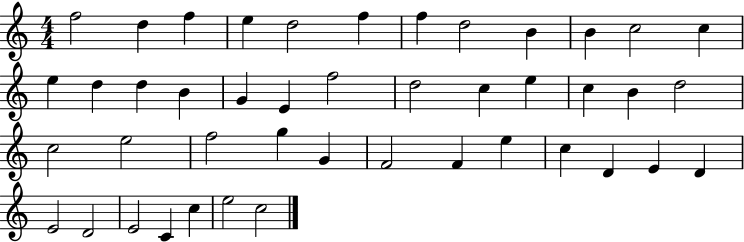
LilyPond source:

{
  \clef treble
  \numericTimeSignature
  \time 4/4
  \key c \major
  f''2 d''4 f''4 | e''4 d''2 f''4 | f''4 d''2 b'4 | b'4 c''2 c''4 | \break e''4 d''4 d''4 b'4 | g'4 e'4 f''2 | d''2 c''4 e''4 | c''4 b'4 d''2 | \break c''2 e''2 | f''2 g''4 g'4 | f'2 f'4 e''4 | c''4 d'4 e'4 d'4 | \break e'2 d'2 | e'2 c'4 c''4 | e''2 c''2 | \bar "|."
}